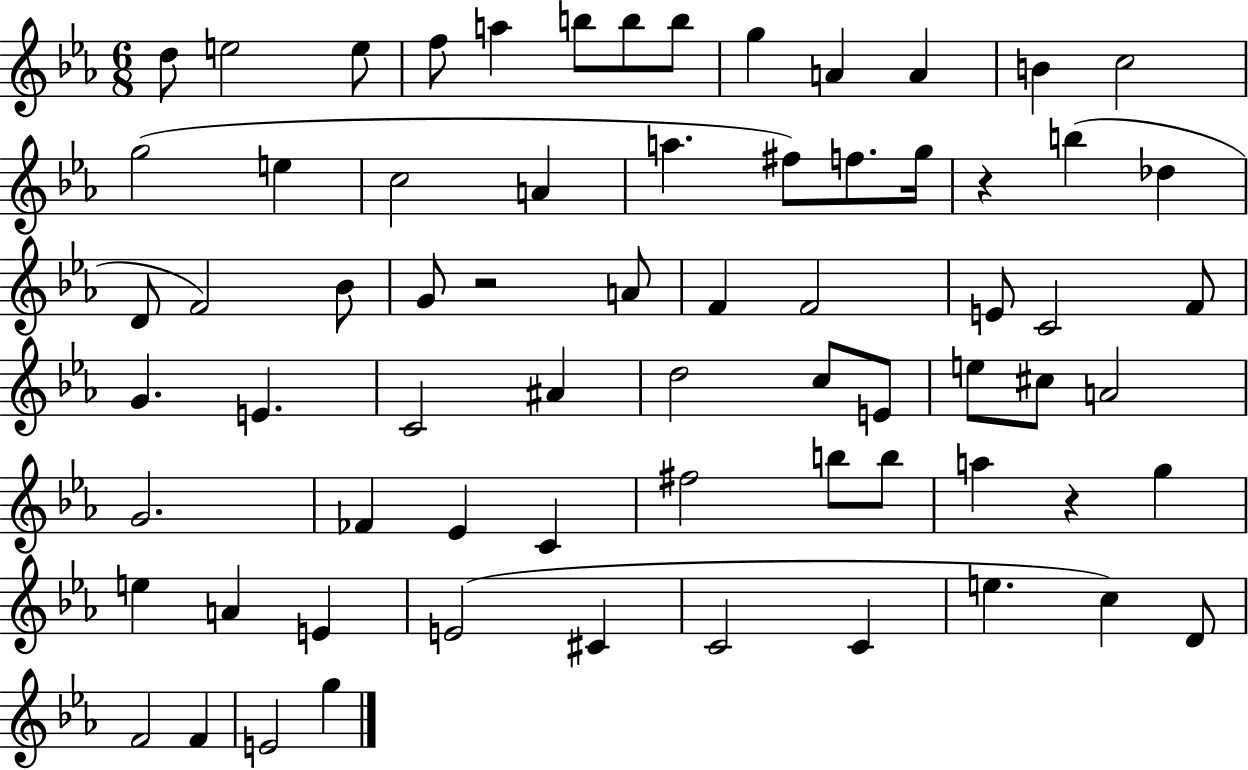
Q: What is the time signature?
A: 6/8